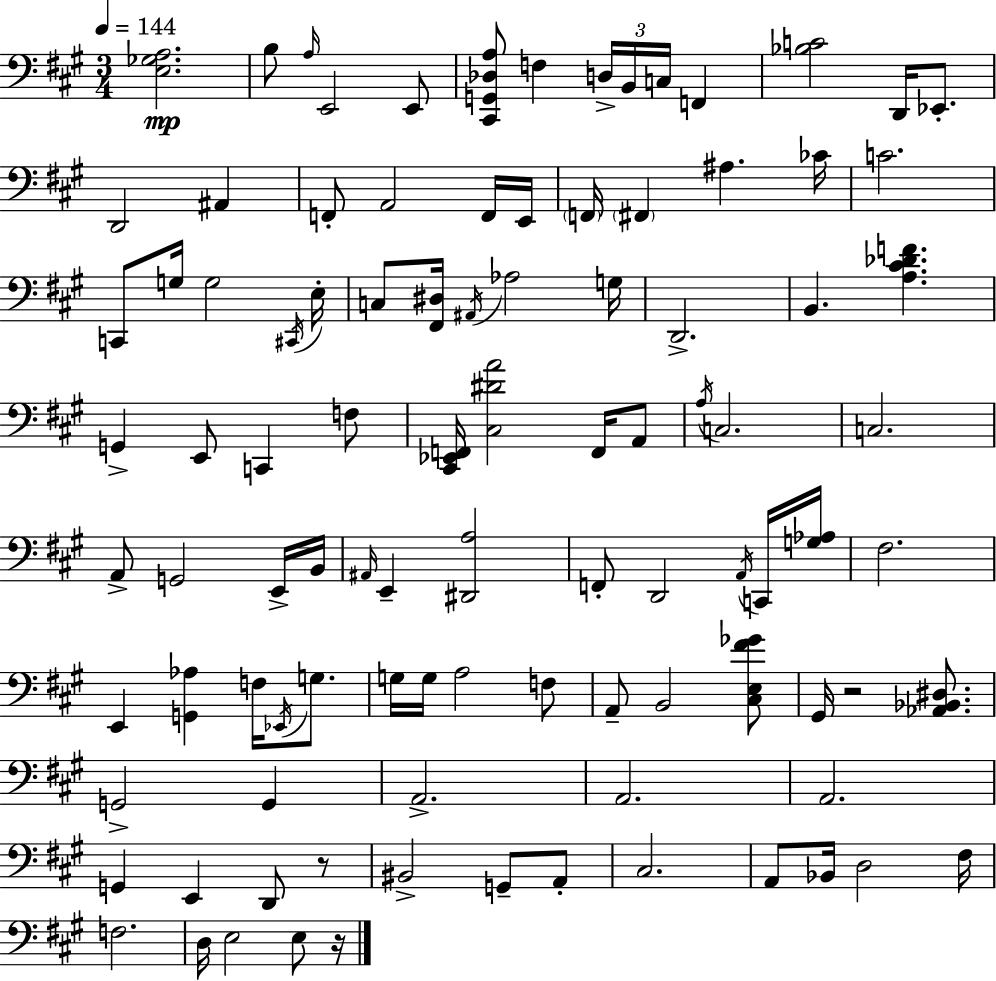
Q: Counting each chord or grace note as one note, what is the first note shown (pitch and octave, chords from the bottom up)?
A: [E3,Gb3,A3]